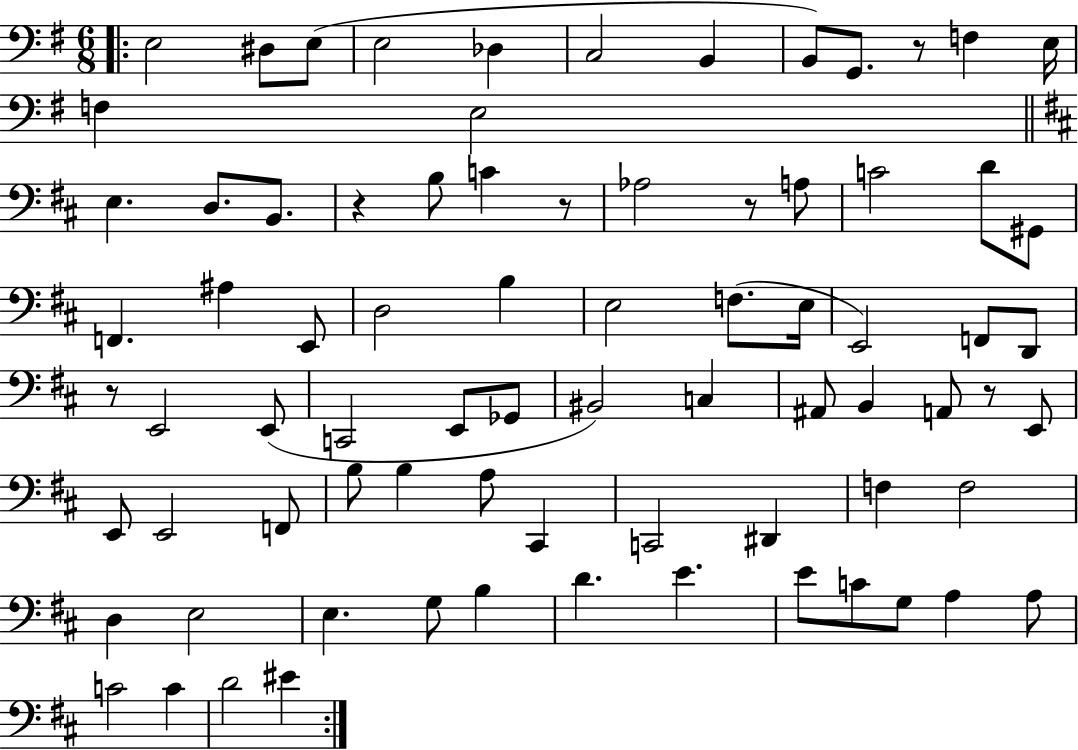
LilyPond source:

{
  \clef bass
  \numericTimeSignature
  \time 6/8
  \key g \major
  \repeat volta 2 { \bar ".|:" e2 dis8 e8( | e2 des4 | c2 b,4 | b,8) g,8. r8 f4 e16 | \break f4 e2 | \bar "||" \break \key d \major e4. d8. b,8. | r4 b8 c'4 r8 | aes2 r8 a8 | c'2 d'8 gis,8 | \break f,4. ais4 e,8 | d2 b4 | e2 f8.( e16 | e,2) f,8 d,8 | \break r8 e,2 e,8( | c,2 e,8 ges,8 | bis,2) c4 | ais,8 b,4 a,8 r8 e,8 | \break e,8 e,2 f,8 | b8 b4 a8 cis,4 | c,2 dis,4 | f4 f2 | \break d4 e2 | e4. g8 b4 | d'4. e'4. | e'8 c'8 g8 a4 a8 | \break c'2 c'4 | d'2 eis'4 | }
}